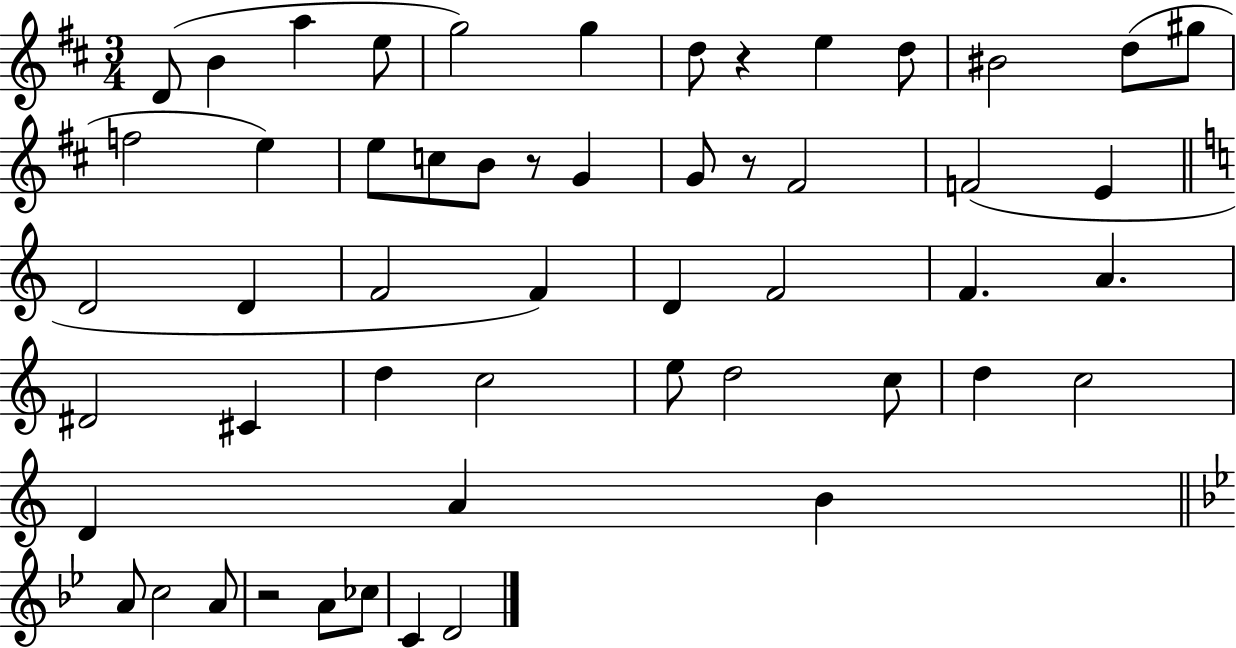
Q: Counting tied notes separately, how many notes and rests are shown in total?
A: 53